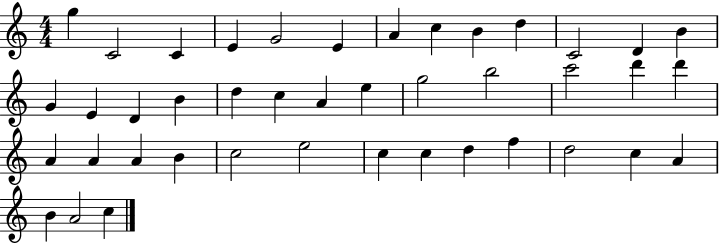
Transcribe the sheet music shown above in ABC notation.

X:1
T:
M:4/4
L:1/8
K:C
g2 C4 C2 | E2 G4 E2 | A2 c2 B2 d2 | C4 D2 B2 |
G2 E2 D2 B2 | d2 c2 A2 e2 | g4 b4 | c'4 d'2 d'2 |
A2 A2 A2 B2 | c4 e4 | c2 c2 d2 f2 | d4 c2 A2 |
B2 A4 c2 |]